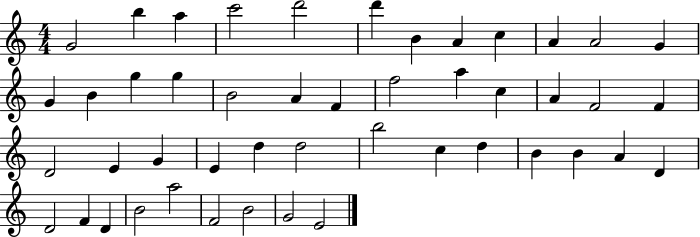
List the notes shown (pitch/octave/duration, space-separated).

G4/h B5/q A5/q C6/h D6/h D6/q B4/q A4/q C5/q A4/q A4/h G4/q G4/q B4/q G5/q G5/q B4/h A4/q F4/q F5/h A5/q C5/q A4/q F4/h F4/q D4/h E4/q G4/q E4/q D5/q D5/h B5/h C5/q D5/q B4/q B4/q A4/q D4/q D4/h F4/q D4/q B4/h A5/h F4/h B4/h G4/h E4/h